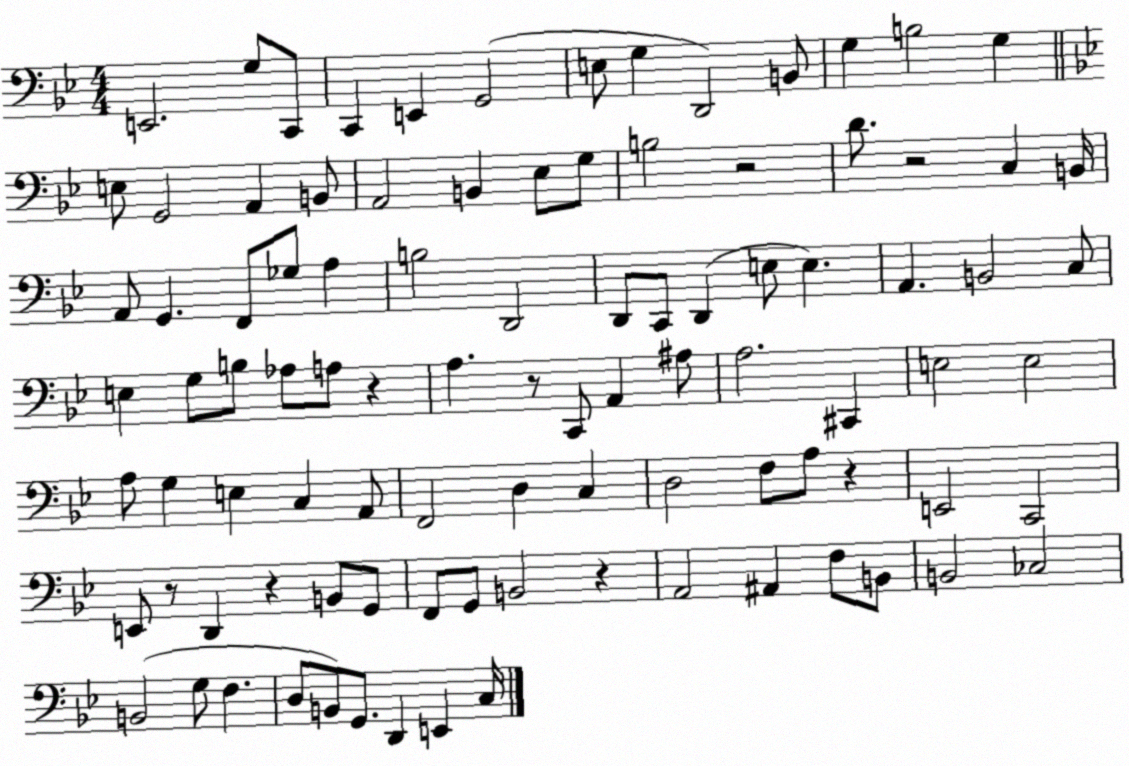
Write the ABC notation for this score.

X:1
T:
M:4/4
L:1/8
K:Bb clef=bass
=E,,6 G, C,, | C,,2 =E,,2 (G,,4 | =E, G,2 D,,4) =B,, | G,2 =B,4 G,2 ||
K:Gm clef=bass
=E, G,,4 A,,2 =B,, | A,,4 =B,,2 E, G, | =B,4 z4 | D3/2 z4 C,2 =B,,/2 |
A,, G,,3 F,, _G, A,2 | =B,4 D,,4 | D,, C,, (D,,2 =E, =E,3) | A,,3 =B,,4 C, |
=E,2 G, =B, _A, =A, z2 | A,3 z C,, A,,2 ^A, | A,6 ^C,,2 | =E,4 =E,4 |
A, G,2 =E,2 C,2 A,, | F,,4 D,2 C,2 | D,4 F, A, z2 | =E,,4 C,,4 |
=E,, z D,,2 z2 =B,, G,, | F,, G,, =B,,4 z2 | A,,4 ^A,,2 F, =B,, | =B,,4 _C,4 |
(=B,,4 G, F,3 | D, =B,,) G,,3/2 D,,2 =E,,2 C,/2 |]